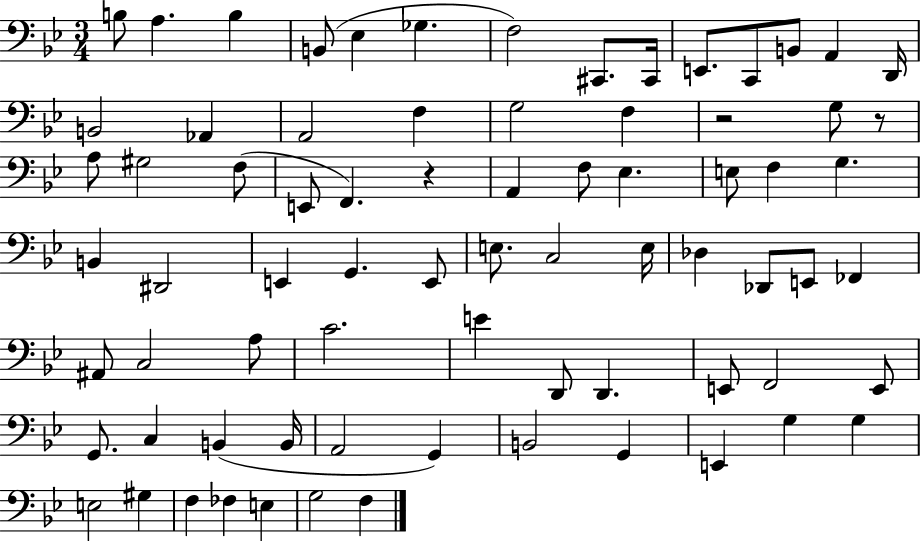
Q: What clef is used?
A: bass